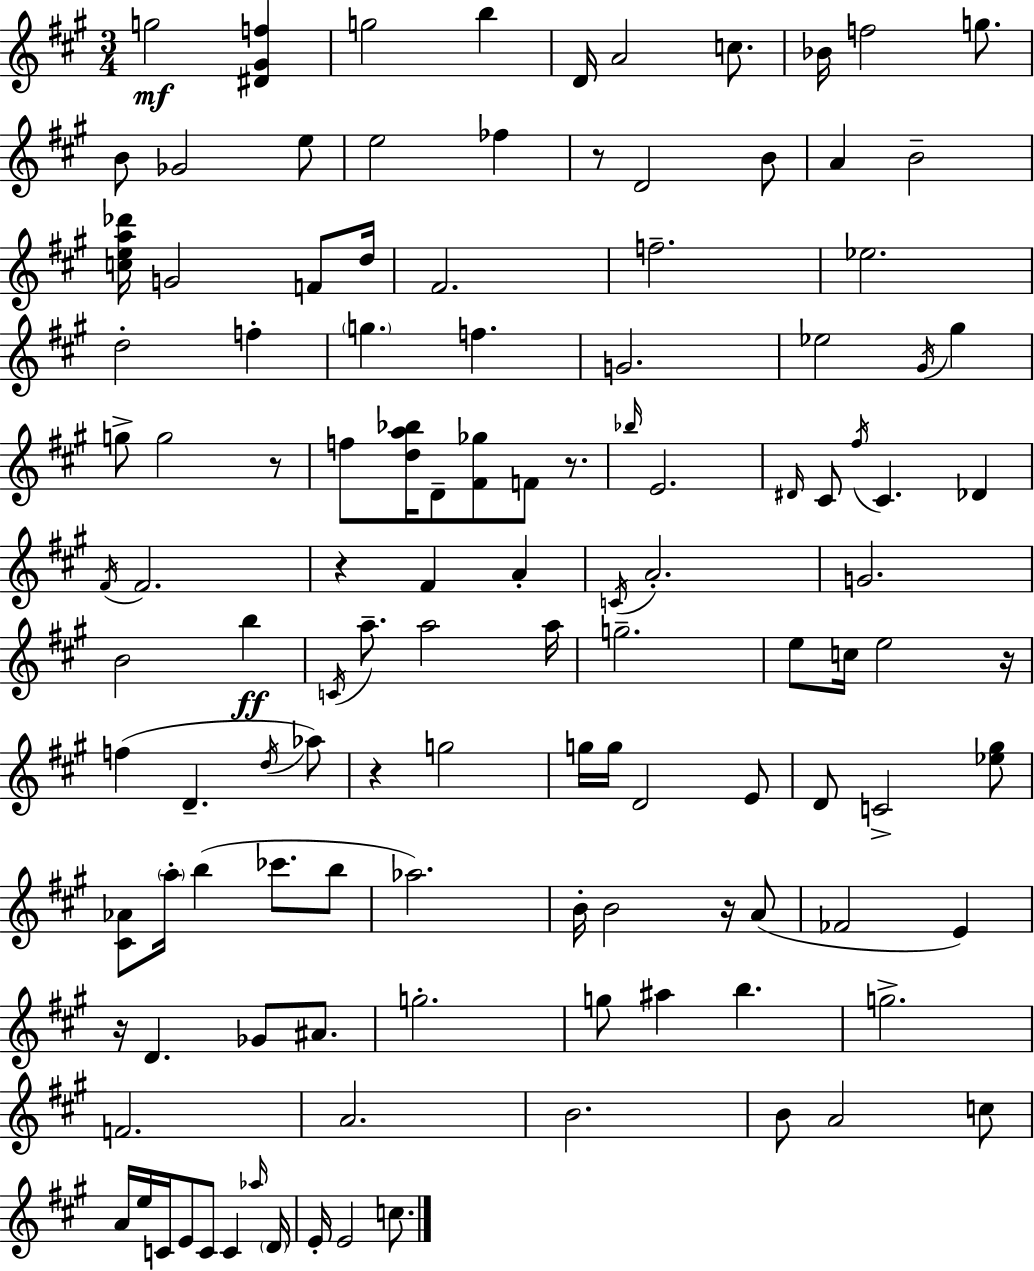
G5/h [D#4,G#4,F5]/q G5/h B5/q D4/s A4/h C5/e. Bb4/s F5/h G5/e. B4/e Gb4/h E5/e E5/h Fb5/q R/e D4/h B4/e A4/q B4/h [C5,E5,A5,Db6]/s G4/h F4/e D5/s F#4/h. F5/h. Eb5/h. D5/h F5/q G5/q. F5/q. G4/h. Eb5/h {G#4/s} G#5/q G5/e G5/h R/e F5/e [D5,A5,Bb5]/s D4/e [F#4,Gb5]/e F4/e R/e. {Bb5/s} E4/h. {D#4/s} C#4/e {F#5/s} C#4/q. Db4/q {F#4/s} F#4/h. R/q F#4/q A4/q {C4/s} A4/h. G4/h. B4/h B5/q {C4/s} A5/e. A5/h A5/s G5/h. E5/e C5/s E5/h R/s F5/q D4/q. {D5/s} Ab5/e R/q G5/h G5/s G5/s D4/h E4/e D4/e C4/h [Eb5,G#5]/e [C#4,Ab4]/e A5/s B5/q Cb6/e. B5/e Ab5/h. B4/s B4/h R/s A4/e Fb4/h E4/q R/s D4/q. Gb4/e A#4/e. G5/h. G5/e A#5/q B5/q. G5/h. F4/h. A4/h. B4/h. B4/e A4/h C5/e A4/s E5/s C4/s E4/e C4/e C4/q {Ab5/s} D4/s E4/s E4/h C5/e.